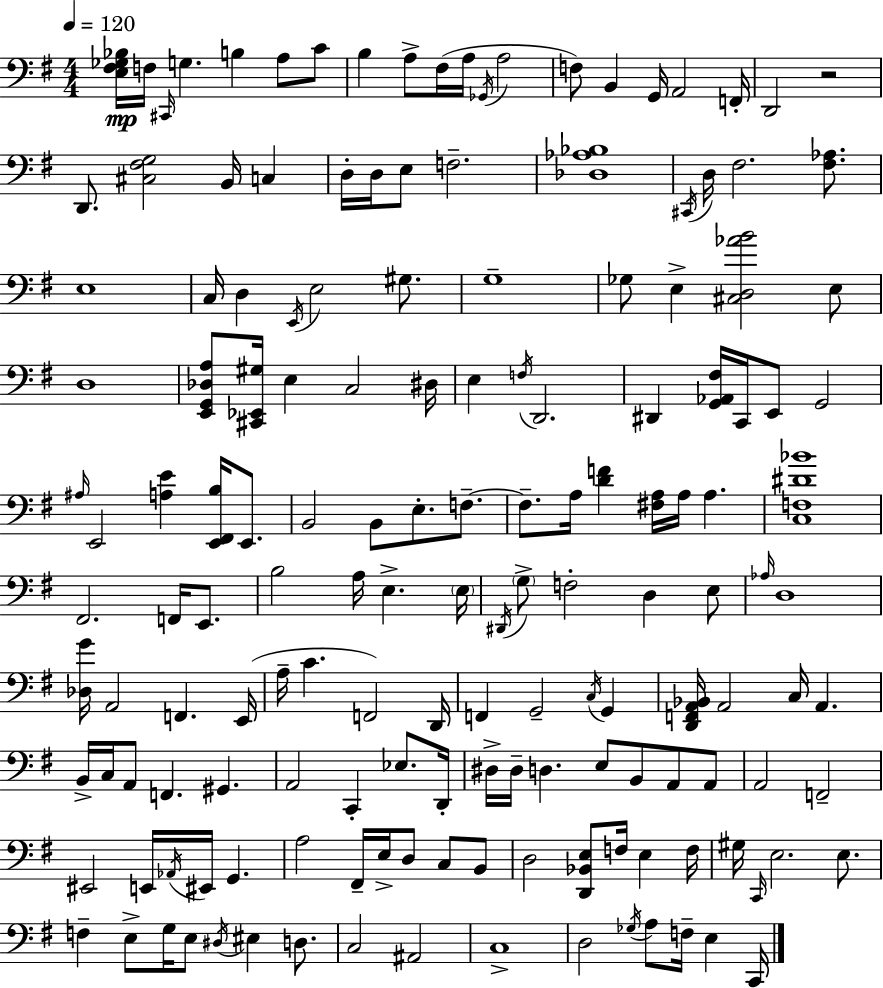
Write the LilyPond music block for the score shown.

{
  \clef bass
  \numericTimeSignature
  \time 4/4
  \key g \major
  \tempo 4 = 120
  <e fis ges bes>16\mp f16 \grace { cis,16 } g4. b4 a8 c'8 | b4 a8-> fis16( a16 \acciaccatura { ges,16 } a2 | f8) b,4 g,16 a,2 f,16-. | d,2 r2 | \break d,8. <cis fis g>2 b,16 c4 | d16-. d16 e8 f2.-- | <des aes bes>1 | \acciaccatura { cis,16 } d16 fis2. <fis aes>8. | \break e1 | c16 d4 \acciaccatura { e,16 } e2 gis8. | g1-- | ges8 e4-> <cis d aes' b'>2 e8 | \break d1 | <e, g, des a>8 <cis, ees, gis>16 e4 c2 dis16 | e4 \acciaccatura { f16 } d,2. | dis,4 <g, aes, fis>16 c,16 e,8 g,2 | \break \grace { ais16 } e,2 <a e'>4 <e, fis, b>16 e,8. | b,2 b,8 e8.-. f8.--~ | f8.-- a16 <d' f'>4 <fis a>16 a16 a4. | <c f dis' bes'>1 | \break fis,2. f,16 e,8. | b2 a16 e4.-> \parenthesize e16 | \acciaccatura { dis,16 } \parenthesize g8-> f2-. d4 e8 | \grace { aes16 } d1 | \break <des g'>16 a,2 f,4. e,16( | a16-- c'4. f,2) d,16 | f,4 g,2-- \acciaccatura { c16 } g,4 | <d, f, a, bes,>16 a,2 c16 a,4. | \break b,16-> c16 a,8 f,4. gis,4. | a,2 c,4-. ees8. d,16-. | dis16-> dis16-- d4. e8 b,8 a,8 a,8 | a,2 f,2-- | \break eis,2 e,16 \acciaccatura { aes,16 } eis,16 g,4. | a2 fis,16-- e16-> d8 c8 b,8 | d2 <d, bes, e>8 f16 e4 f16 | gis16 \grace { c,16 } e2. e8. | \break f4-- e8-> g16 e8 \acciaccatura { dis16 } eis4 d8. | c2 ais,2 | c1-> | d2 \acciaccatura { ges16 } a8 f16-- e4 c,16 | \break \bar "|."
}